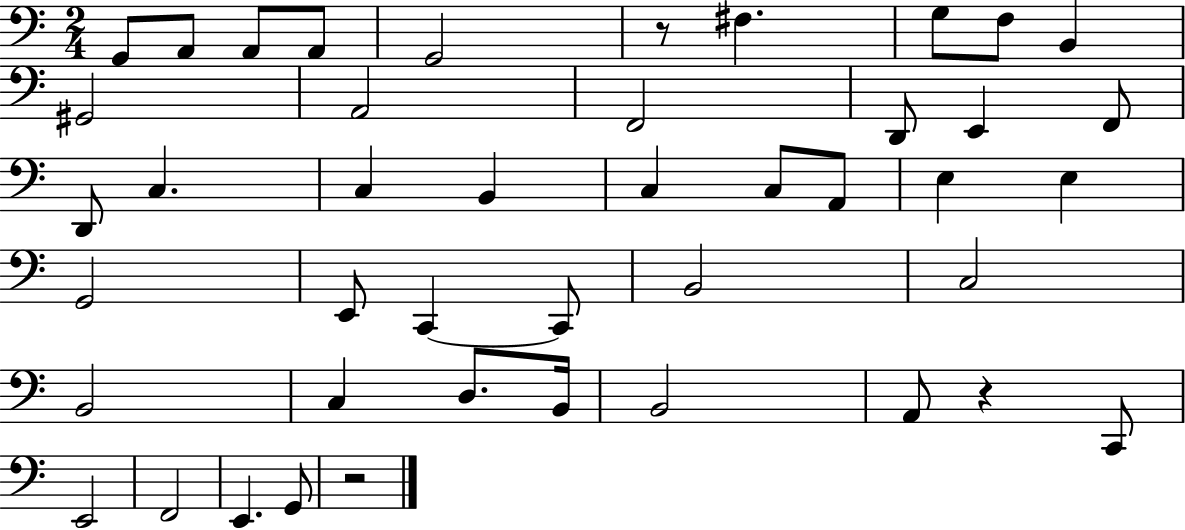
X:1
T:
M:2/4
L:1/8
K:C clef=bass
G,, A,, A,, A,, | G,,4 | z ^F,3 | G, F, B,,2 |
^G,,4 | A,,4 | F,,4 | D,, E,,2 F,, |
D,, C,3 | C,2 B,,2 | C,2 C, A,, | E,2 E,2 |
G,,4 | E,, C,,2- C,, | B,,4 | C,4 |
B,,4 | C,2 D,3/2 B,,/2 | B,,4 | A,, z2 C,, |
E,,4 | F,,4 | E,,3 G,, | z4 |]